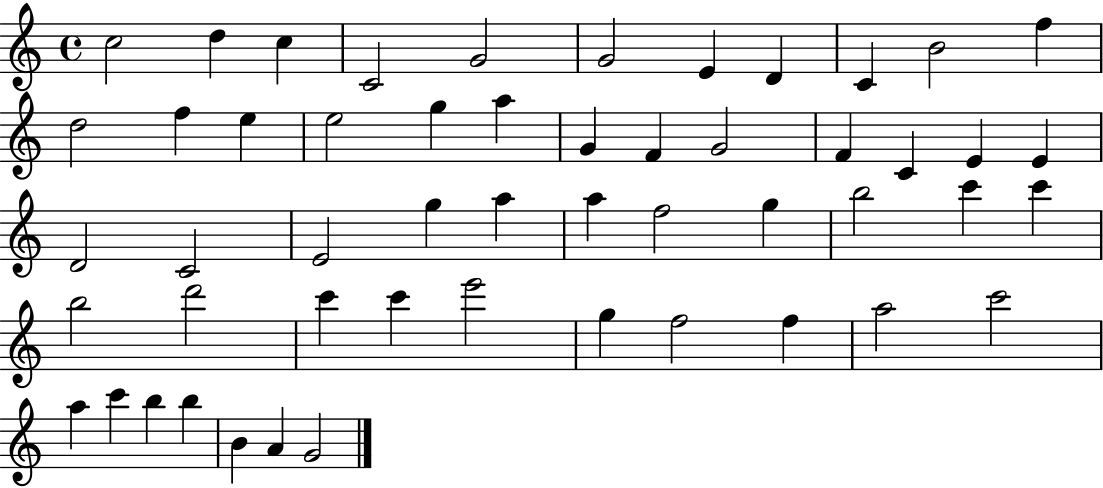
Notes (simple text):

C5/h D5/q C5/q C4/h G4/h G4/h E4/q D4/q C4/q B4/h F5/q D5/h F5/q E5/q E5/h G5/q A5/q G4/q F4/q G4/h F4/q C4/q E4/q E4/q D4/h C4/h E4/h G5/q A5/q A5/q F5/h G5/q B5/h C6/q C6/q B5/h D6/h C6/q C6/q E6/h G5/q F5/h F5/q A5/h C6/h A5/q C6/q B5/q B5/q B4/q A4/q G4/h